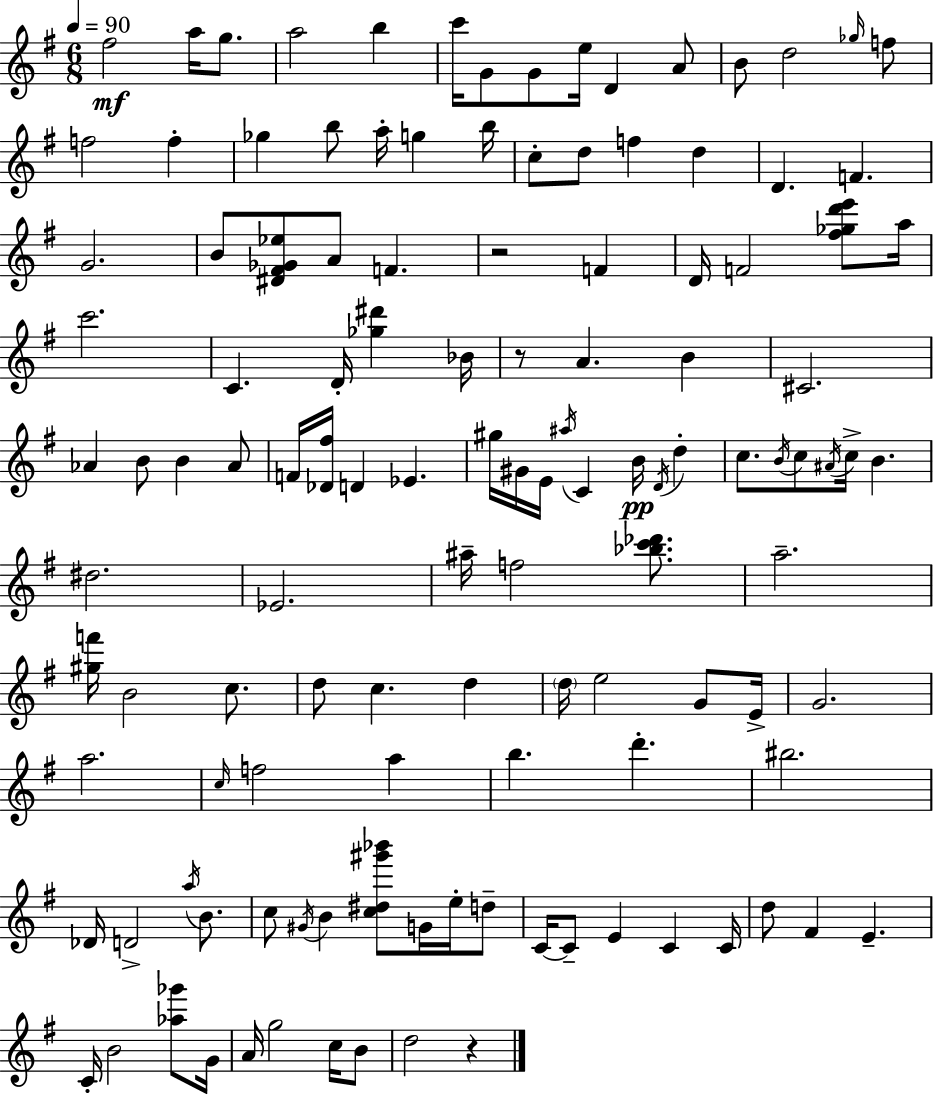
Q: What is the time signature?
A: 6/8